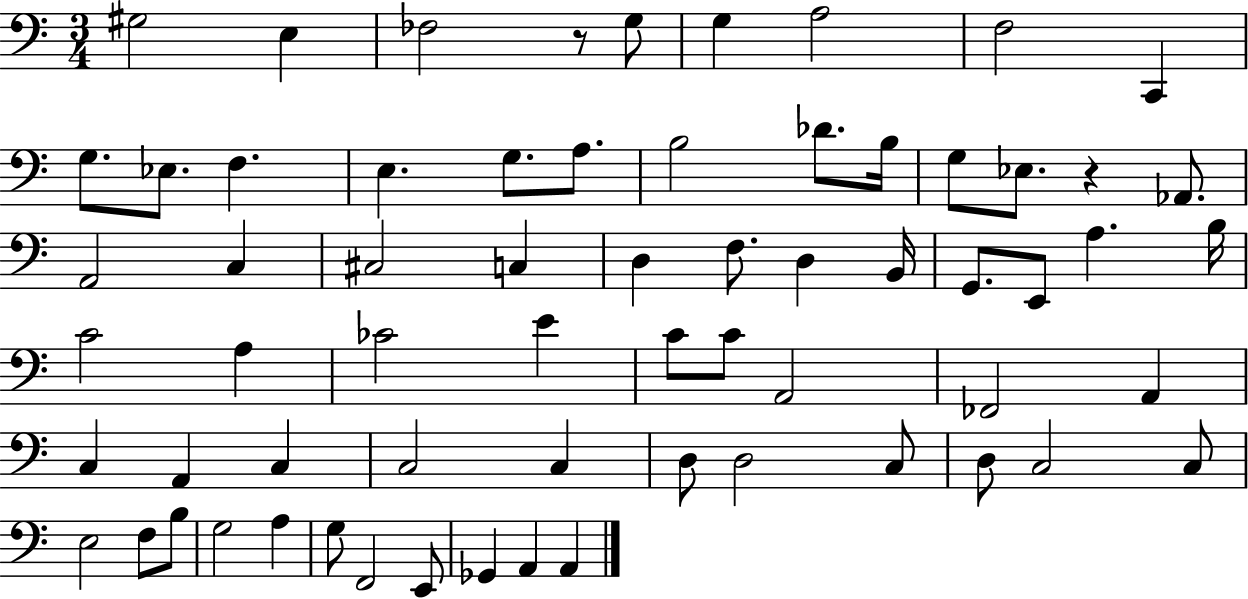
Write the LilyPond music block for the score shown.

{
  \clef bass
  \numericTimeSignature
  \time 3/4
  \key c \major
  gis2 e4 | fes2 r8 g8 | g4 a2 | f2 c,4 | \break g8. ees8. f4. | e4. g8. a8. | b2 des'8. b16 | g8 ees8. r4 aes,8. | \break a,2 c4 | cis2 c4 | d4 f8. d4 b,16 | g,8. e,8 a4. b16 | \break c'2 a4 | ces'2 e'4 | c'8 c'8 a,2 | fes,2 a,4 | \break c4 a,4 c4 | c2 c4 | d8 d2 c8 | d8 c2 c8 | \break e2 f8 b8 | g2 a4 | g8 f,2 e,8 | ges,4 a,4 a,4 | \break \bar "|."
}